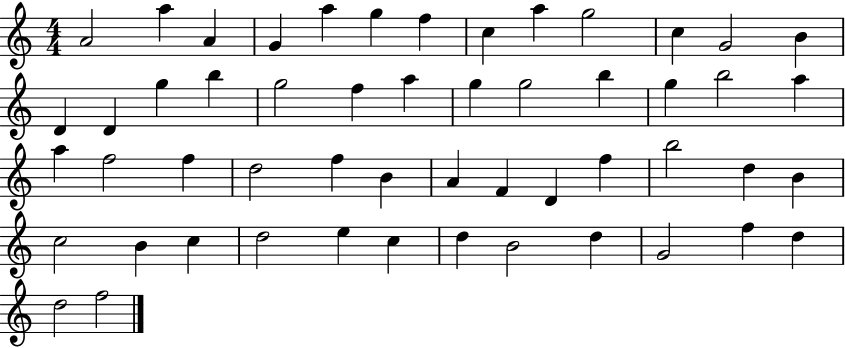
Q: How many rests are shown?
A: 0